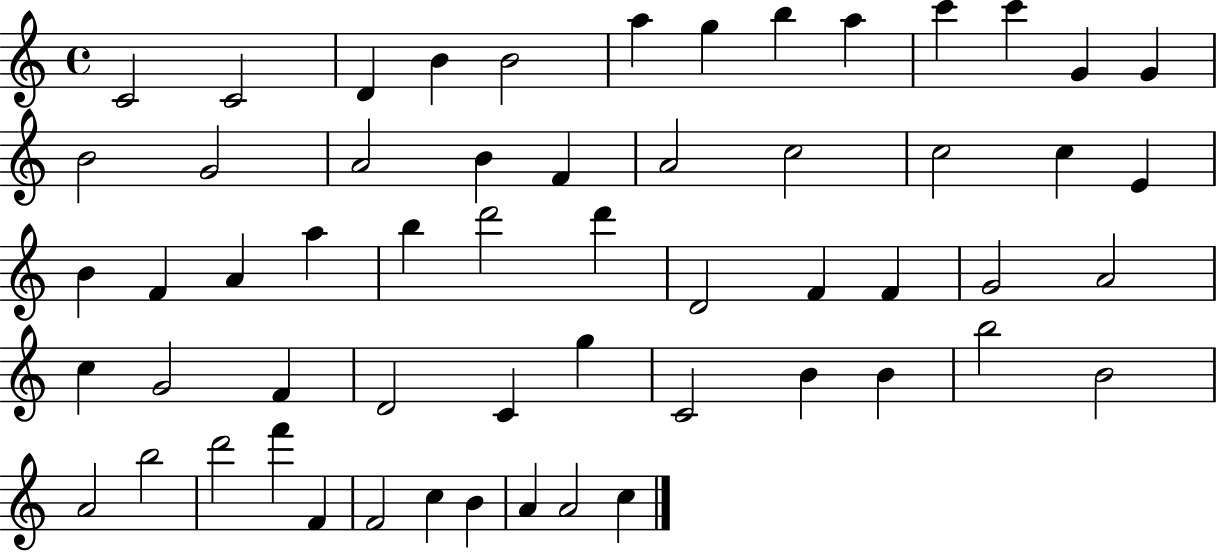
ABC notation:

X:1
T:
M:C
L:1/8
K:C
C4 C4 | D2 B2 B4 | a2 g2 b2 a2 | c'2 c'2 G2 G2 |
B4 G4 | A4 B2 F2 | A4 c4 | c4 c2 E2 |
B2 F2 A2 a2 | b2 d'4 d'2 | D4 F2 F2 | G4 A4 |
c2 G4 F2 | D4 C2 g2 | C4 B2 B2 | b4 B4 |
A4 b4 | d'4 f'2 F2 | F4 c2 B2 | A2 A4 c2 |]